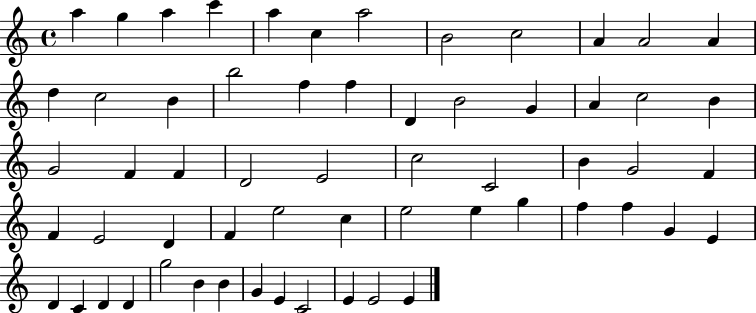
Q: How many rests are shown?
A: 0